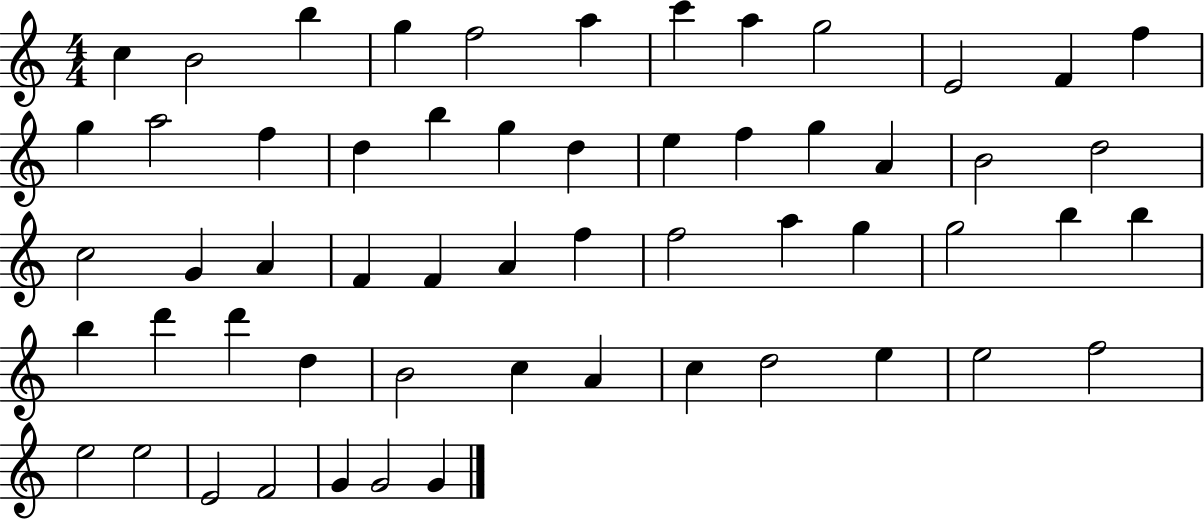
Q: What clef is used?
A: treble